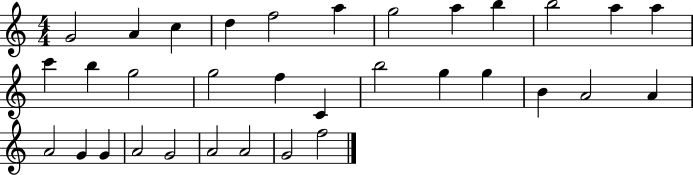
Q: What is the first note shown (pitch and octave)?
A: G4